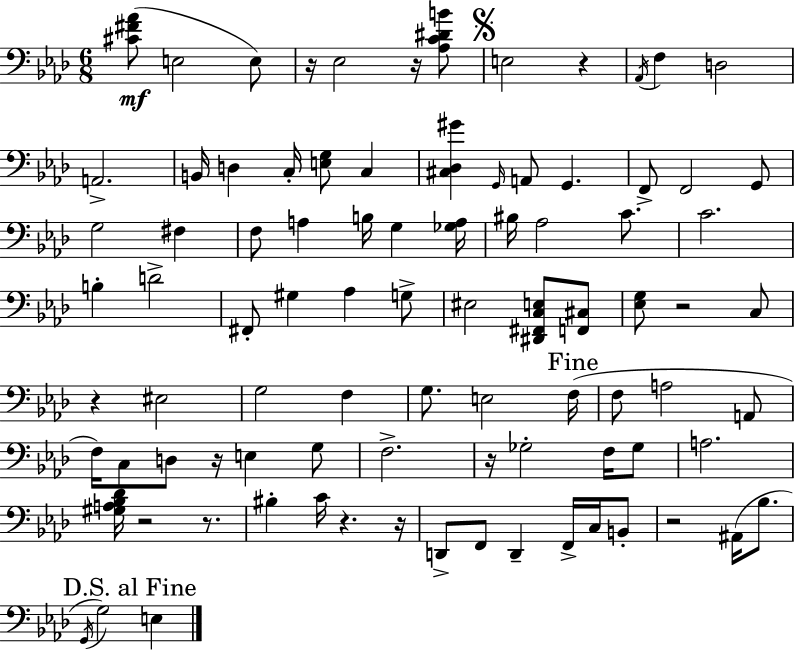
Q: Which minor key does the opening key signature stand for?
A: F minor